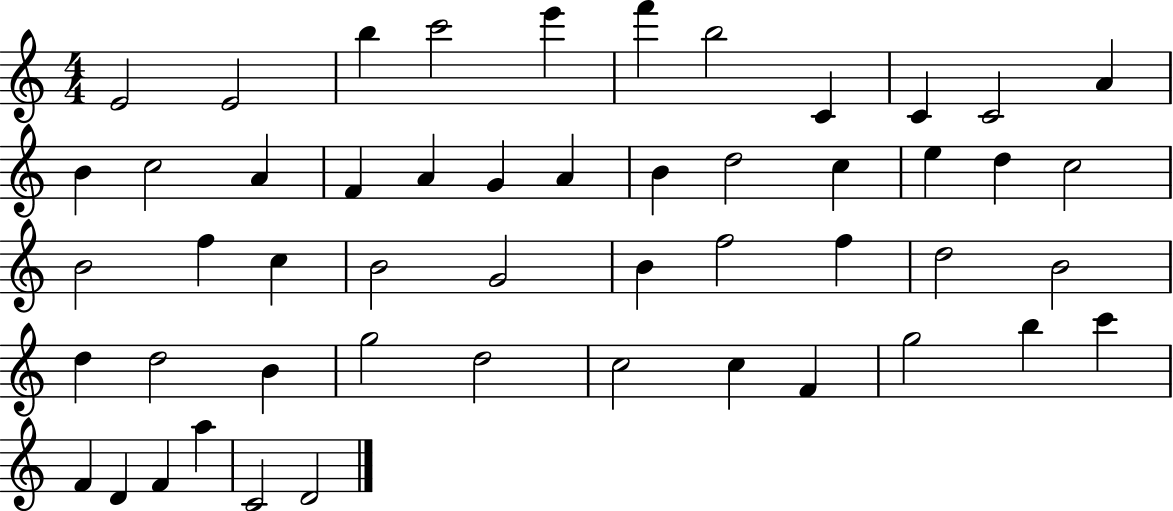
E4/h E4/h B5/q C6/h E6/q F6/q B5/h C4/q C4/q C4/h A4/q B4/q C5/h A4/q F4/q A4/q G4/q A4/q B4/q D5/h C5/q E5/q D5/q C5/h B4/h F5/q C5/q B4/h G4/h B4/q F5/h F5/q D5/h B4/h D5/q D5/h B4/q G5/h D5/h C5/h C5/q F4/q G5/h B5/q C6/q F4/q D4/q F4/q A5/q C4/h D4/h